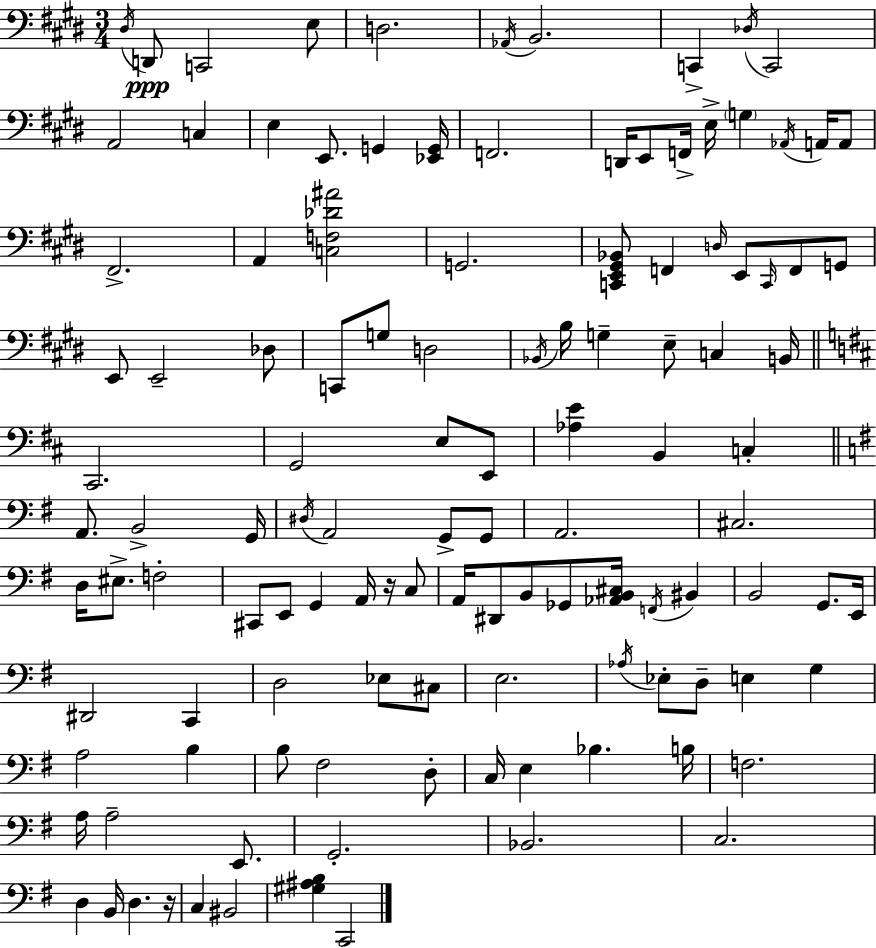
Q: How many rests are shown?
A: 2